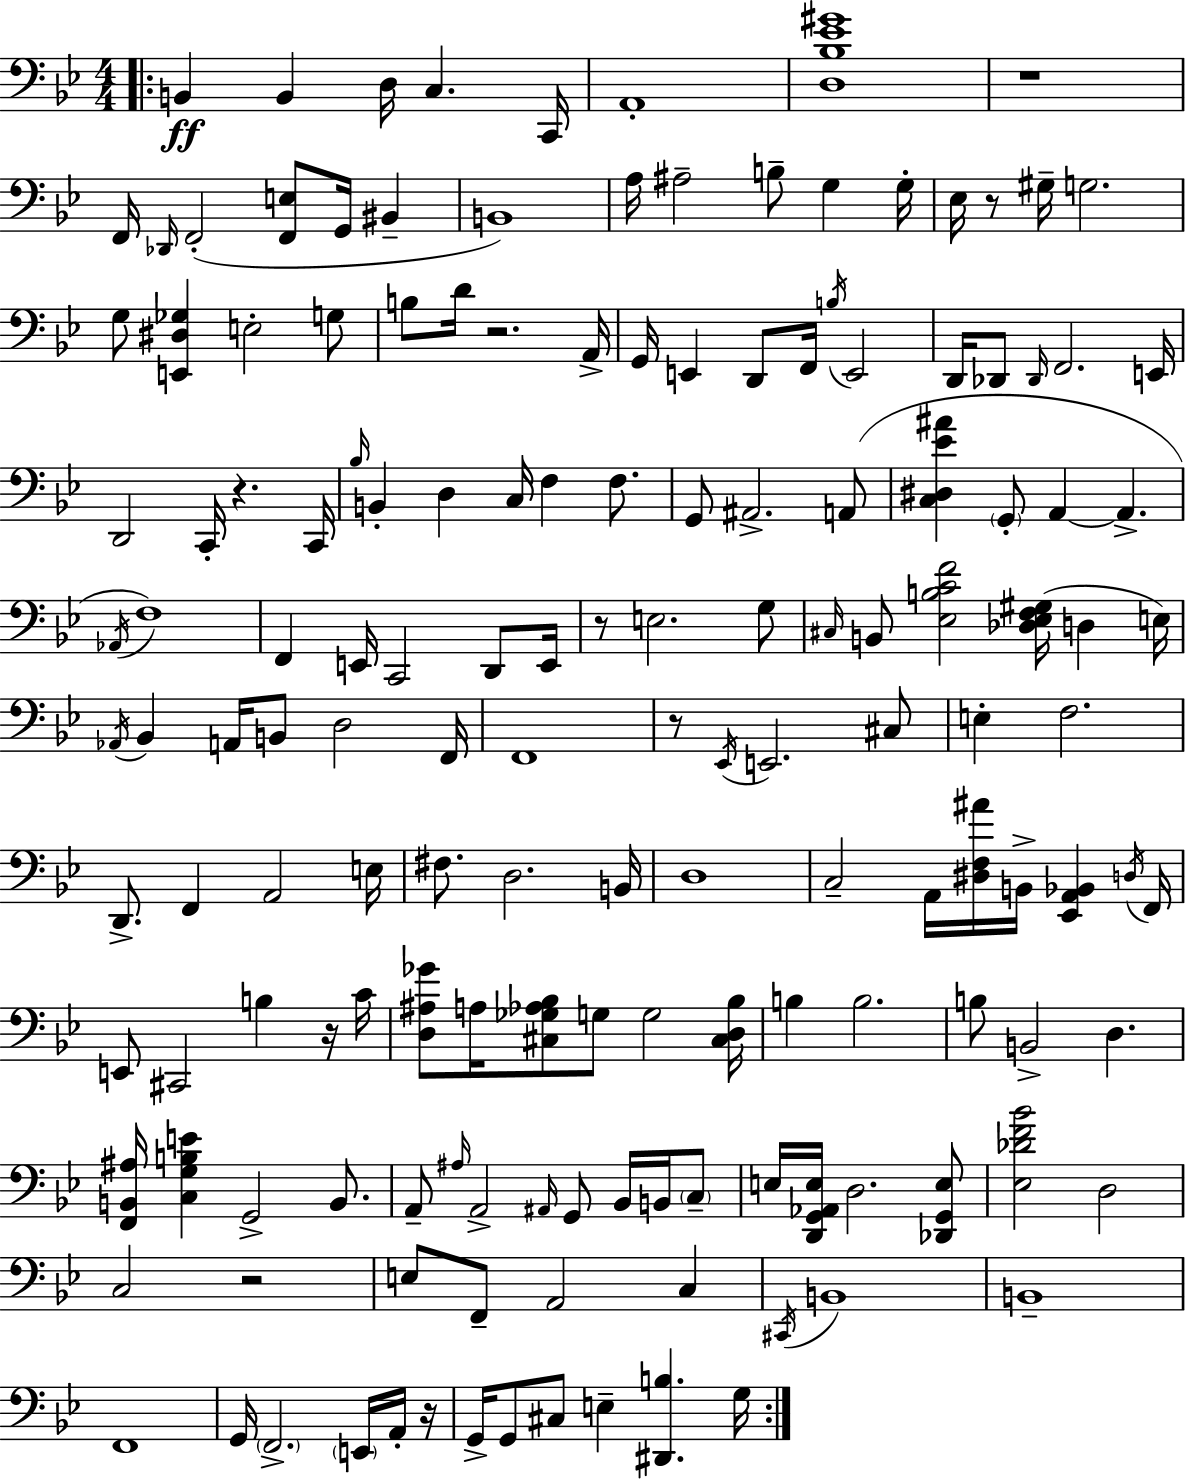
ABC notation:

X:1
T:
M:4/4
L:1/8
K:Bb clef=bass
|: !ff!=B,,2 =B,,2 D,/2 C,3 C,,/2 | .A,,8 | [D,B,E^G]8 | z8 |
F,,/2 {_D,,/2} (.F,,4 [F,,=E,] G,,/2 !tenuto!^B,,2 | =B,,8) | A,/2 !tenuto!^A,4 !tenuto!=B, G,2 .G,/2 | E,/2 z !tenuto!^G,/2 =G,6 |
G, [=E,,^D,_G,]2 .=E,4 =G, | =B, D/2 z6 !accent!A,,/2 | G,,/2 =E,,2 D,, F,,/2 {/=B,/2} =E,,4 | D,,/2 _D,, {_D,,/2} F,,6 =E,,/2 |
D,,4 .C,,/2 z3 C,,/2 | {B,/2} .=B,,2 D,2 C,/2 F,2 F,3/2 | G,, !accent!^A,,6 (=A,, | [C,^D,E^A]2 .G,, =A,,2- !accent!=A,,3 |
{/_A,,/2} F,8) | F,,2 =E,,/2 C,,4 D,, =E,,/2 | z =E,6 G, | {^C,/2} =B,, [E,=B,=CF]4 ([_D,E,F,^G,]/2 =D,2 =E,/2) |
{/_A,,/2} B,,2 =A,,/2 =B,, D,4 F,,/2 | F,,8 | z {/E,,/2} =E,,6 ^C, | .=E,2 F,6 |
!accent!D,,3/2 F,,2 A,,4 =E,/2 | ^F,3/2 D,6 =B,,/2 | D,8 | !tenuto!C,4 A,,/2 [^D,F,^A]/2 !accent!=B,,/2 [E,,=A,,_B,,]2 {/=D,/2} F,,/2 |
=E,, ^C,,4 =B,2 z/2 =C/2 | [D,^A,_G] =A,/2 [^C,_G,_A,B,] =G, =G,4 [^C,D,B,]/2 | =B,2 =B,6 | =B, !accent!=B,,4 D,3 |
[F,,=B,,^A,]/2 [C,G,=B,=E]2 !accent!G,,4 =B,,3/2 | !tenuto!A,, {^A,/2} !accent!=A,,4 {^A,,/2} G,, B,,/2 =B,,/2 !tenuto!C, | =E,/2 [D,,G,,_A,,=E,]/2 D,6 [_D,,G,,=E,] | [E,_DFB]4 =D,4 |
C,4 z4 | =E, !tenuto!F,, A,,4 C,2 | {/^C,,/2} =B,,8 | !tenuto!=B,,8 |
F,,8 | G,,/2 !accent!F,,6 =E,,/2 .A,,/2 z/2 | !accent!G,,/2 G,, ^C, !tenuto!=E,2 [^D,,=B,]3 G,/2 :|